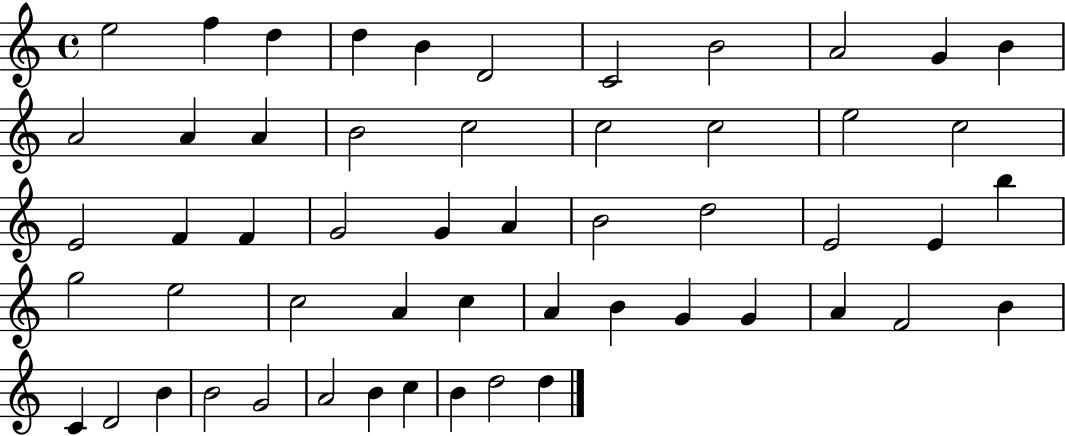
{
  \clef treble
  \time 4/4
  \defaultTimeSignature
  \key c \major
  e''2 f''4 d''4 | d''4 b'4 d'2 | c'2 b'2 | a'2 g'4 b'4 | \break a'2 a'4 a'4 | b'2 c''2 | c''2 c''2 | e''2 c''2 | \break e'2 f'4 f'4 | g'2 g'4 a'4 | b'2 d''2 | e'2 e'4 b''4 | \break g''2 e''2 | c''2 a'4 c''4 | a'4 b'4 g'4 g'4 | a'4 f'2 b'4 | \break c'4 d'2 b'4 | b'2 g'2 | a'2 b'4 c''4 | b'4 d''2 d''4 | \break \bar "|."
}